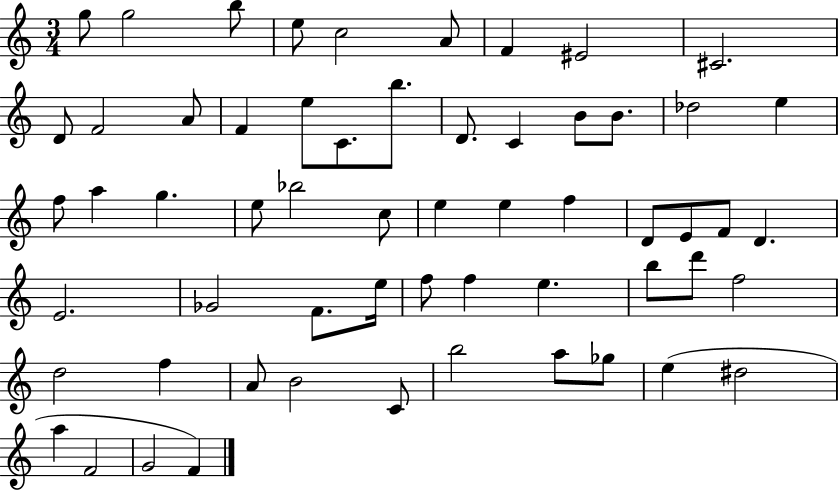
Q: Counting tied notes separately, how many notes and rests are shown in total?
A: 59